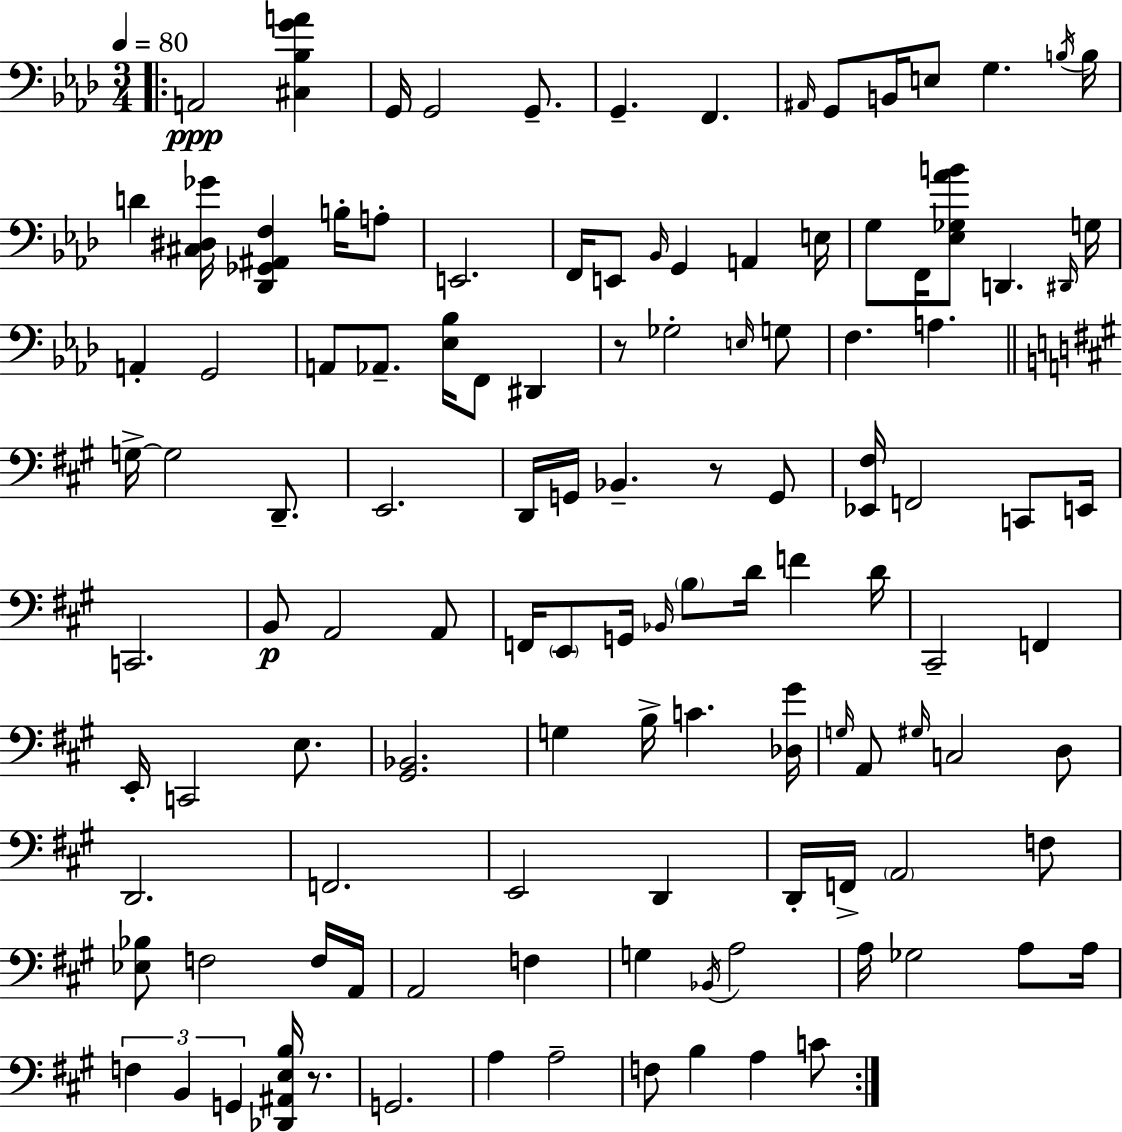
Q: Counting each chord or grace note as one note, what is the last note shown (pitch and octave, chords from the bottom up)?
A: C4